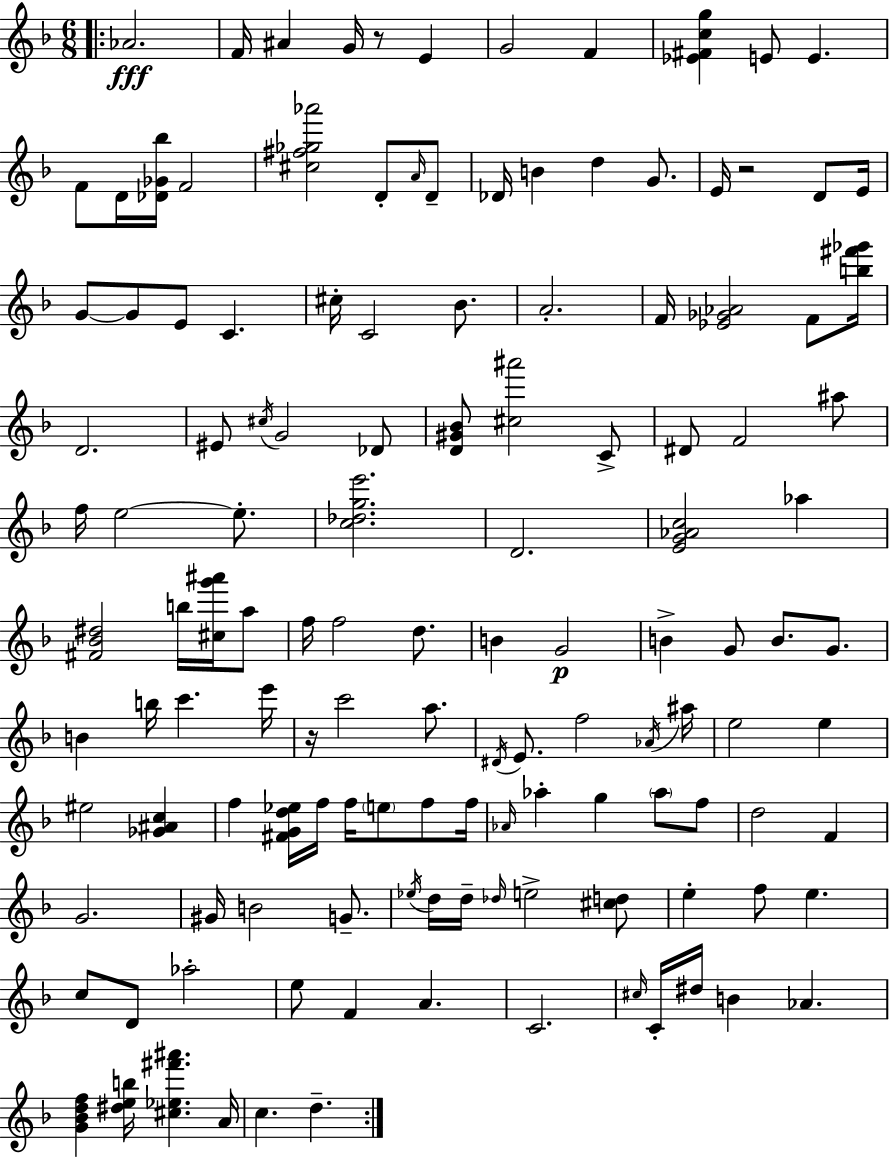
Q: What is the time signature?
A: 6/8